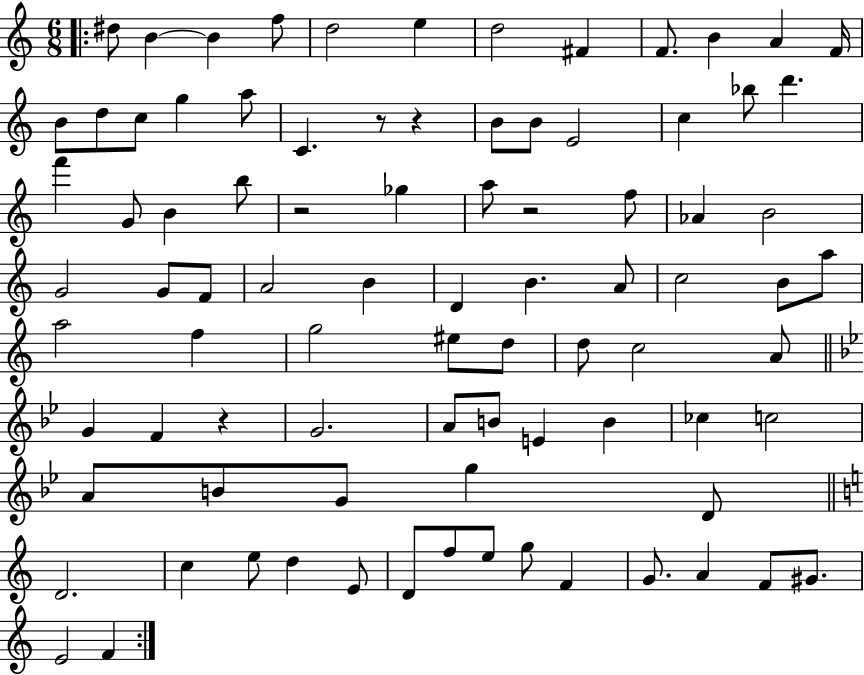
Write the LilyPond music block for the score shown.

{
  \clef treble
  \numericTimeSignature
  \time 6/8
  \key c \major
  \repeat volta 2 { \bar ".|:" dis''8 b'4~ b'4 f''8 | d''2 e''4 | d''2 fis'4 | f'8. b'4 a'4 f'16 | \break b'8 d''8 c''8 g''4 a''8 | c'4. r8 r4 | b'8 b'8 e'2 | c''4 bes''8 d'''4. | \break f'''4 g'8 b'4 b''8 | r2 ges''4 | a''8 r2 f''8 | aes'4 b'2 | \break g'2 g'8 f'8 | a'2 b'4 | d'4 b'4. a'8 | c''2 b'8 a''8 | \break a''2 f''4 | g''2 eis''8 d''8 | d''8 c''2 a'8 | \bar "||" \break \key g \minor g'4 f'4 r4 | g'2. | a'8 b'8 e'4 b'4 | ces''4 c''2 | \break a'8 b'8 g'8 g''4 d'8 | \bar "||" \break \key a \minor d'2. | c''4 e''8 d''4 e'8 | d'8 f''8 e''8 g''8 f'4 | g'8. a'4 f'8 gis'8. | \break e'2 f'4 | }
}